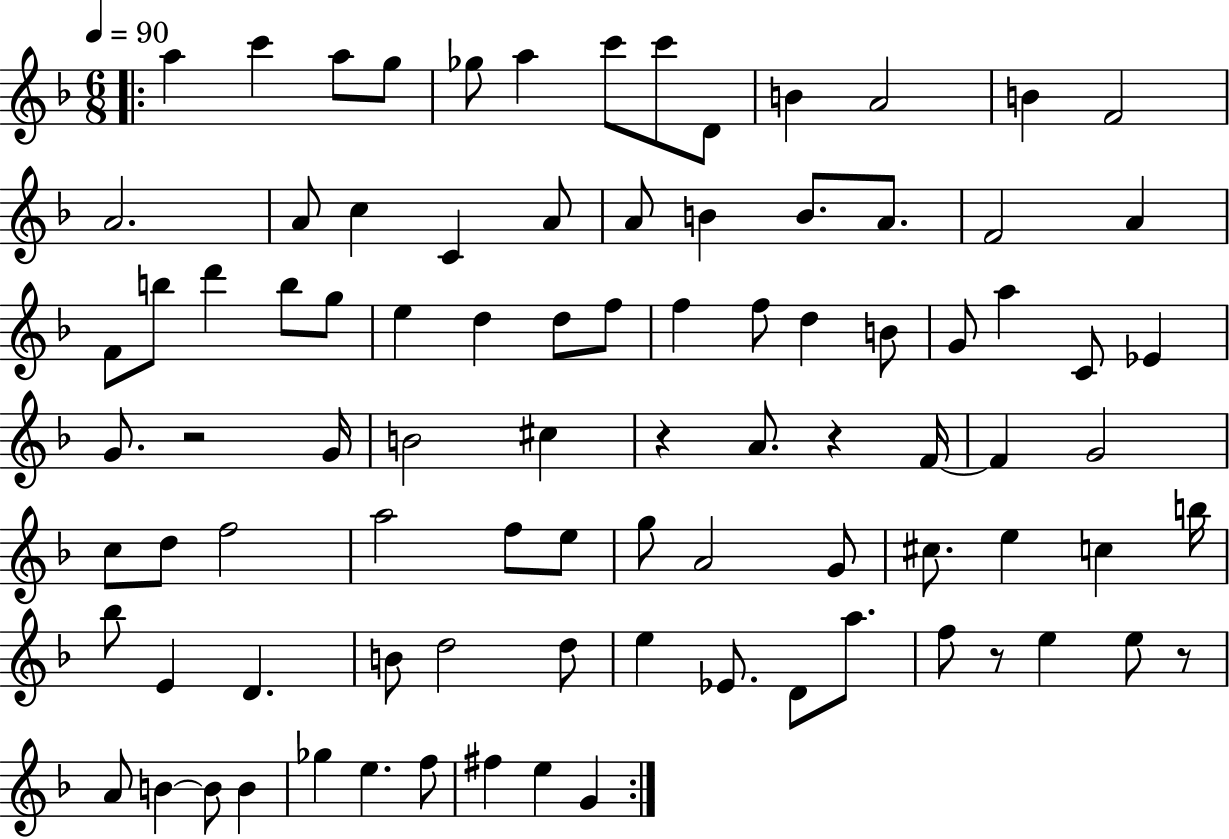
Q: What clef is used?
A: treble